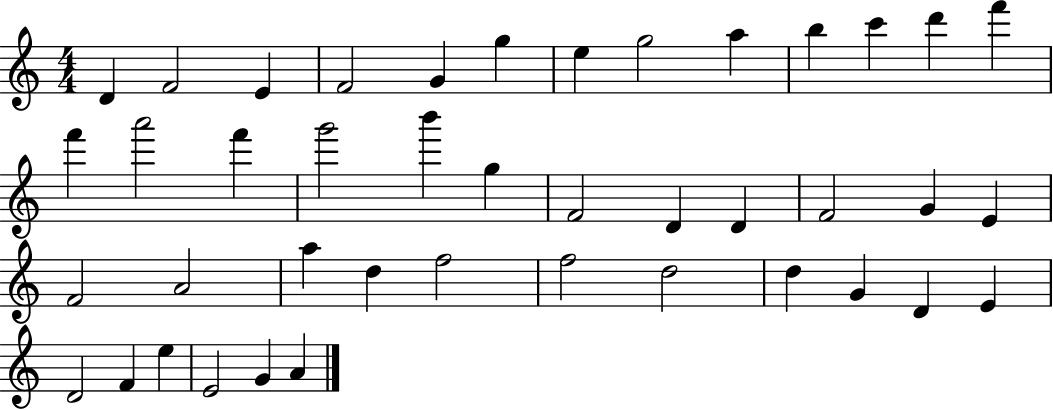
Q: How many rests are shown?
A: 0